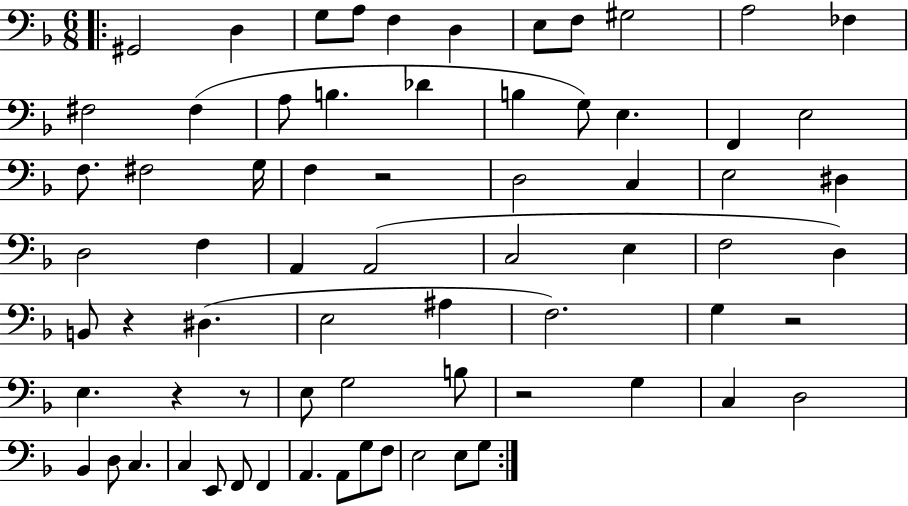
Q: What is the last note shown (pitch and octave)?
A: G3